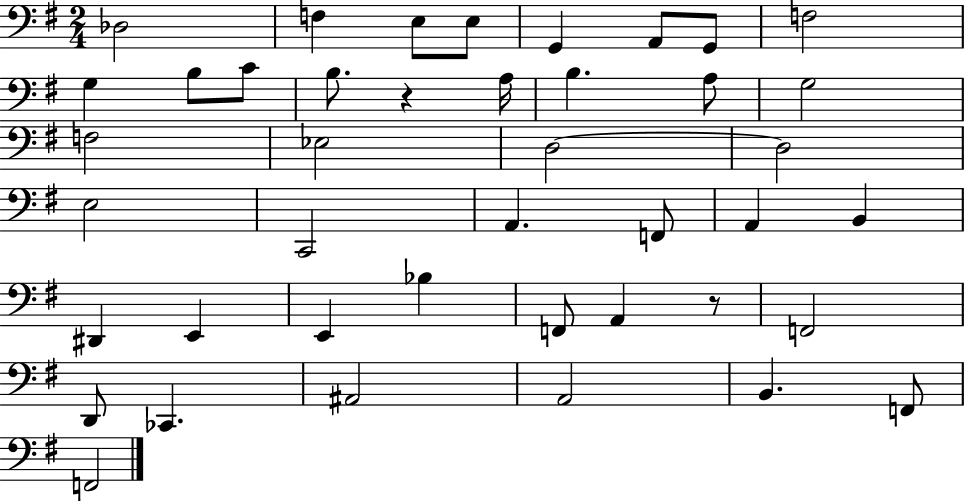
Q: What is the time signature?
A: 2/4